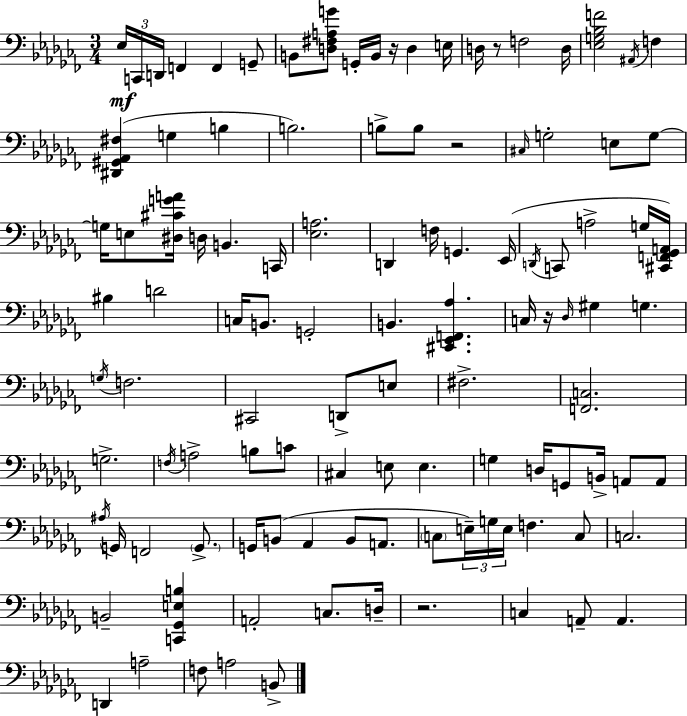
{
  \clef bass
  \numericTimeSignature
  \time 3/4
  \key aes \minor
  \tuplet 3/2 { ees16\mf c,16 d,16 } f,4 f,4 g,8-- | b,8 <d fis a g'>8 g,16-. b,16 r16 d4 e16 | d16 r8 f2 d16 | <ees g bes f'>2 \acciaccatura { ais,16 } f4 | \break <dis, gis, aes, fis>4( g4 b4 | b2.) | b8-> b8 r2 | \grace { cis16 } g2-. e8 g8~ | \break g16 e8 <dis cis' g' a'>16 d16 b,4. c,16 | <ees a>2. | d,4 f16 g,4. ees,16( | \acciaccatura { d,16 } c,8 a2-> g16 <cis, f, ges, a,>16) | \break bis4 d'2 | c16 b,8. g,2-. | b,4. <cis, ees, f, aes>4. | c16 r16 \grace { des16 } gis4 g4. | \break \acciaccatura { g16 } f2. | cis,2 d,8-> e8 | fis2.-> | <f, c>2. | \break g2.-> | \acciaccatura { f16 } a2-> b8 c'8 | cis4 e8 e4. | g4 d16 g,8 b,16-> a,8 a,8 | \break \acciaccatura { ais16 } g,16 f,2 \parenthesize g,8.-> | g,16 b,8( aes,4 b,8 a,8. | \parenthesize c8 \tuplet 3/2 { e16--) g16 e16 } f4. c8 | c2. | \break b,2-- <c, ges, e b>4 | a,2-. c8. d16-- | r2. | c4 a,8-- a,4. | \break d,4 a2-- | f8 a2 b,8-> | \bar "|."
}